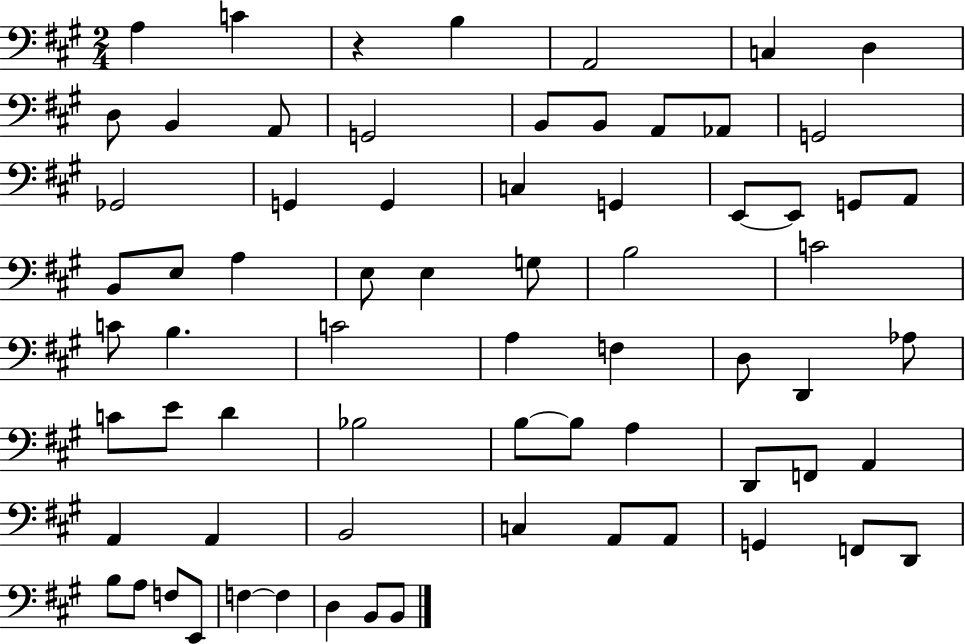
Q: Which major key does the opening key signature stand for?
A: A major